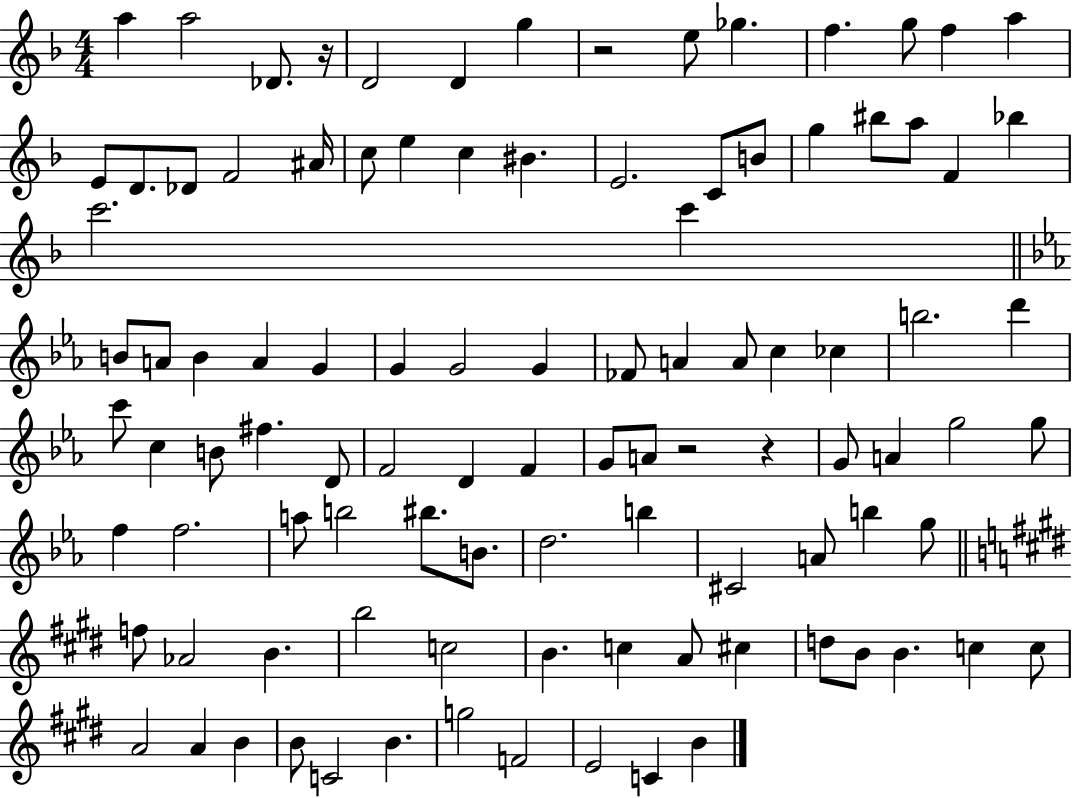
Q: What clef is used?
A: treble